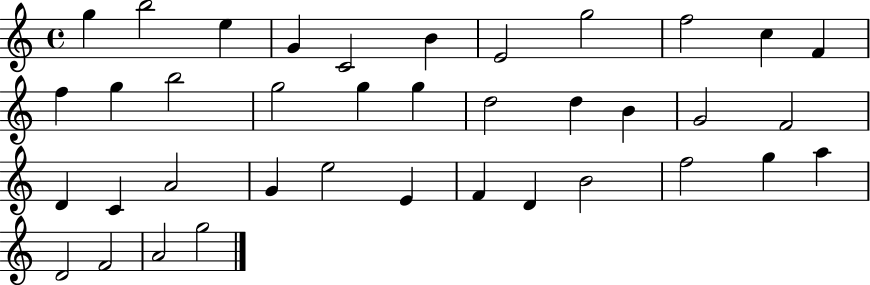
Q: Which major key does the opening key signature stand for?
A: C major